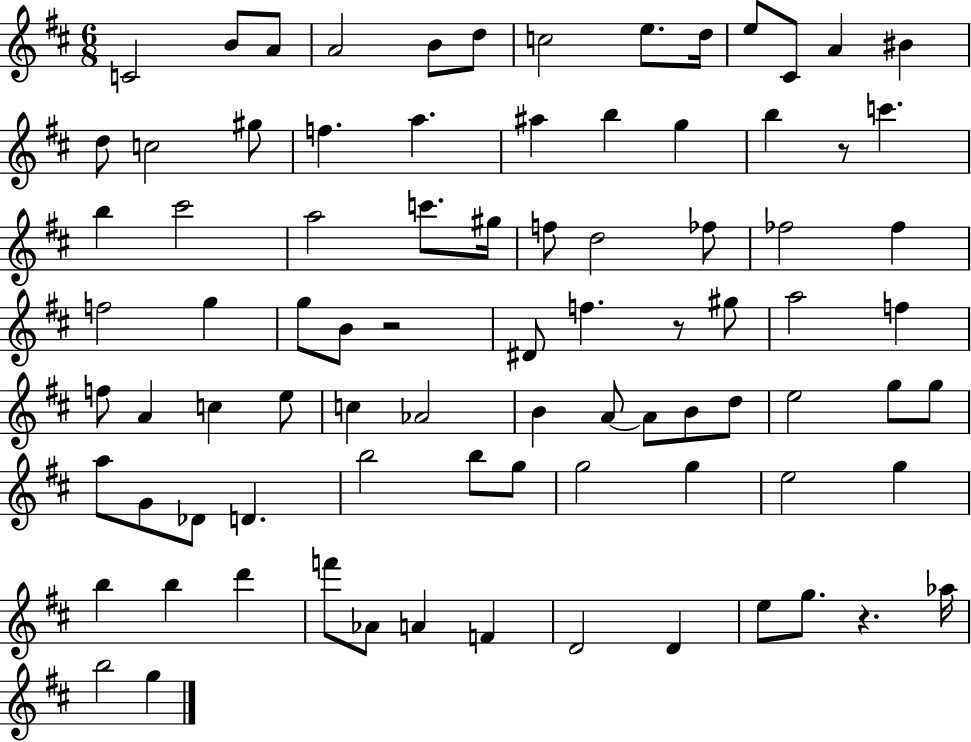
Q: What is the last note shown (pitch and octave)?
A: G5